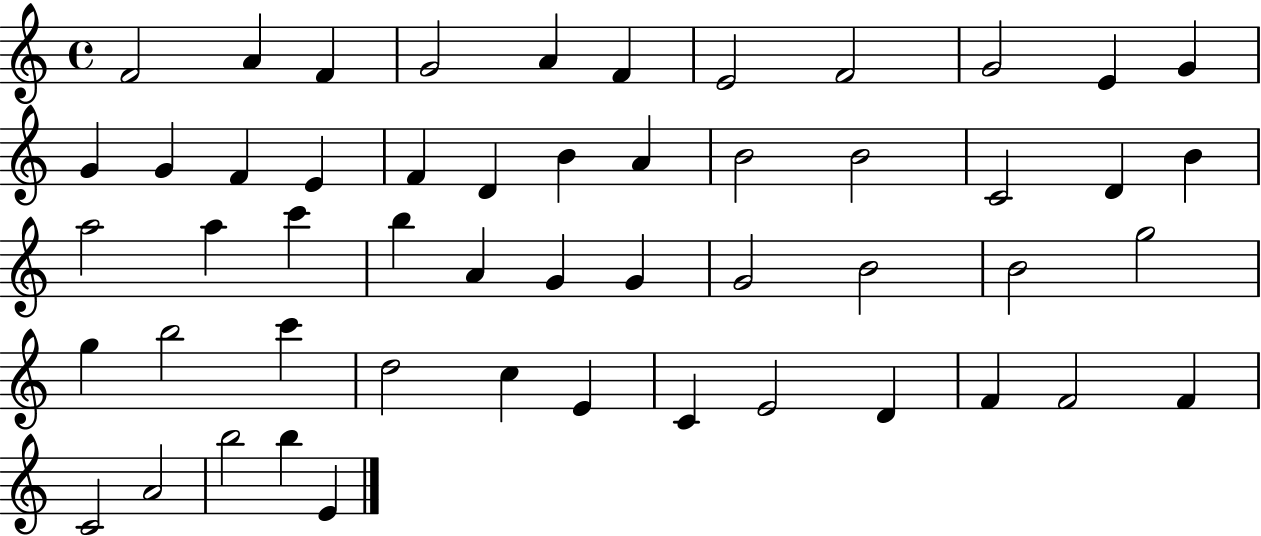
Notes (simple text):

F4/h A4/q F4/q G4/h A4/q F4/q E4/h F4/h G4/h E4/q G4/q G4/q G4/q F4/q E4/q F4/q D4/q B4/q A4/q B4/h B4/h C4/h D4/q B4/q A5/h A5/q C6/q B5/q A4/q G4/q G4/q G4/h B4/h B4/h G5/h G5/q B5/h C6/q D5/h C5/q E4/q C4/q E4/h D4/q F4/q F4/h F4/q C4/h A4/h B5/h B5/q E4/q